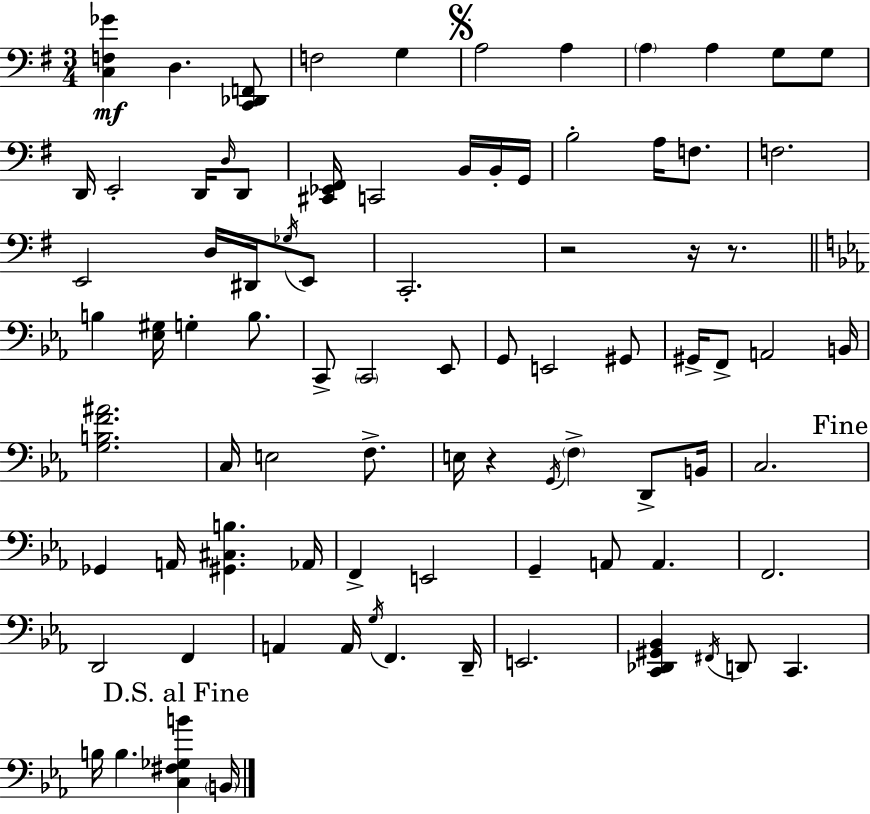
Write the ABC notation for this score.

X:1
T:
M:3/4
L:1/8
K:Em clef=bass
!mf![C,=F,_G]2 D,3 [C,,_D,,=F,,] | =F,4 G,2 !segno!| A,4 A,2 | A,2 A,2 G, G, |
D,,/2 .E,,4 D,,/2 {D,/2} D,, | [^C,,_E,,F,,]/2 =C,,4 B,,/2 .B,,/2 G,,/2 | .B,4 A,/2 =F,3/2 | =F,6 |
E,,4 D,/2 ^D,,/2 {/_G,/2} E,, | .C,,6 | z4 z/2 z3/2 ||
K:Eb clef=bass
=B,2 [E,^G,]/2 .=G,2 =B,3/2 | !accent!C,, C,,4 E,, | G,, =E,,4 ^G,, | !accent!^G,,/2 !accent!F,, =A,,4 =B,,/2 |
[G,=B,F^A]6 | C,/2 =E,4 !accent!F,3/2 | =E,/2 z2 {/G,,/2} !accent!F,2 !accent!D,, =B,,/2 | C,6 "^Fine"|
_G,,2 =A,,/2 [^G,,^C,=B,]3 _A,,/2 | !accent!F,,2 =E,,4 | !tenuto!G,,2 =A,, =A,,3 | F,,6 |
D,,4 F,,2 | =A,,2 =A,,/2 {/G,/2} F,,3 !tenuto!D,,/2 | =E,,6 | [C,,_D,,^G,,B,,]2 {/^F,,/2} =D,, C,,3 |
=B,/2 =B,3 [C,^F,_G,=B]2 =B,,/2 "^D.S. al Fine"|]